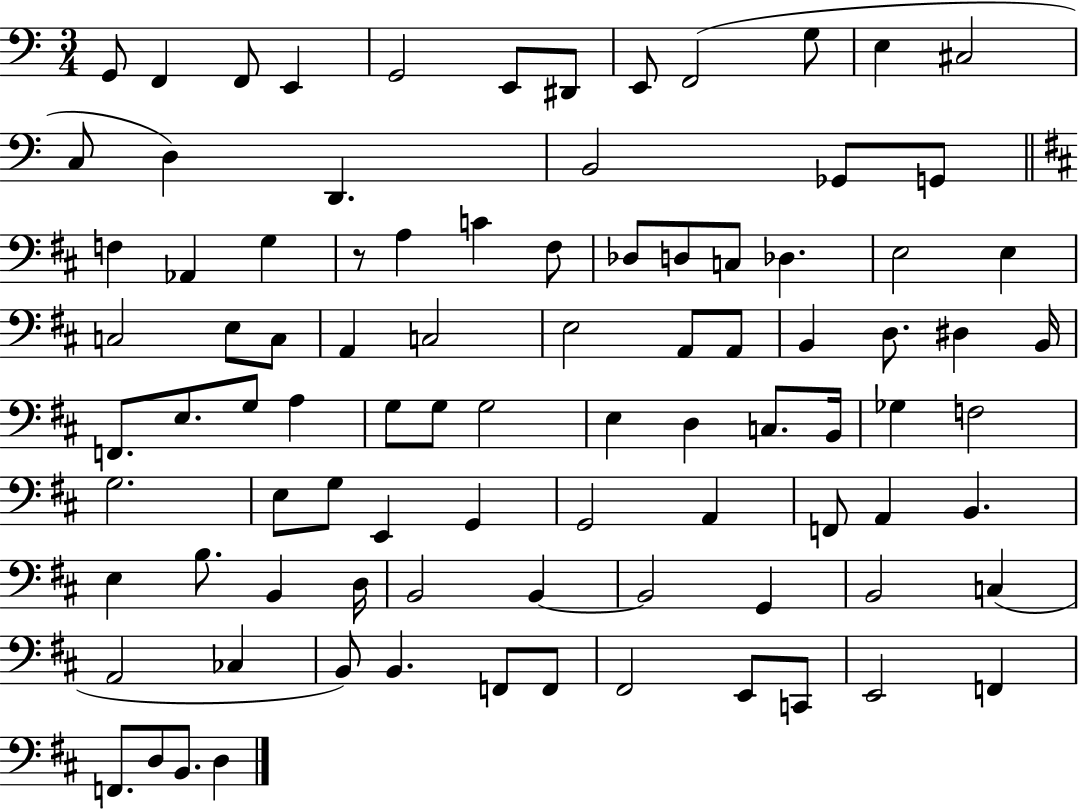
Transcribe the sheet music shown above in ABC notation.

X:1
T:
M:3/4
L:1/8
K:C clef=bass
G,, F,,2 F,, E,,2 | G,,4 E,, ^D,, | E,, (F,,4 G, | E,2 ^C,4 |
C, D,2) D,,3 | B,,4 _G,, =G,, ||
K:D clef=bass
=F,2 _A,,2 G,2 | z A,2 =C2 F, | _D, =D, =C, _D,3 | E,4 E,2 |
=C,4 E, =C, | A,,2 =C,4 | E,4 A,, A,, | B,,2 D,3/2 ^D,2 B,,/2 |
=F,,3/2 E,3/2 G, A,2 | G, G, G,4 | E,2 D,2 =C,3/2 B,,/2 | _G,2 =F,4 |
G,6 | E, G, E,,2 G,,2 | G,,4 A,,2 | =F,, A,,2 B,,3 |
E,2 B,3/2 B,,2 D,/2 | B,,4 B,,2- | B,,4 G,,2 | B,,4 (=C,2 |
A,,4 _C,2 | B,,) B,,3 =F,, =F,, | F,,4 E,, =C,, | E,,4 =F,,2 |
=F,,3/2 D, B,,3/2 D,2 |]